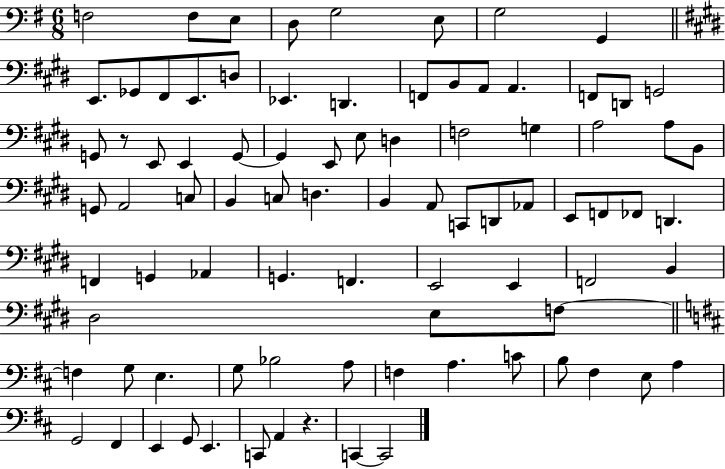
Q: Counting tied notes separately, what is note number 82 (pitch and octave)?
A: A2